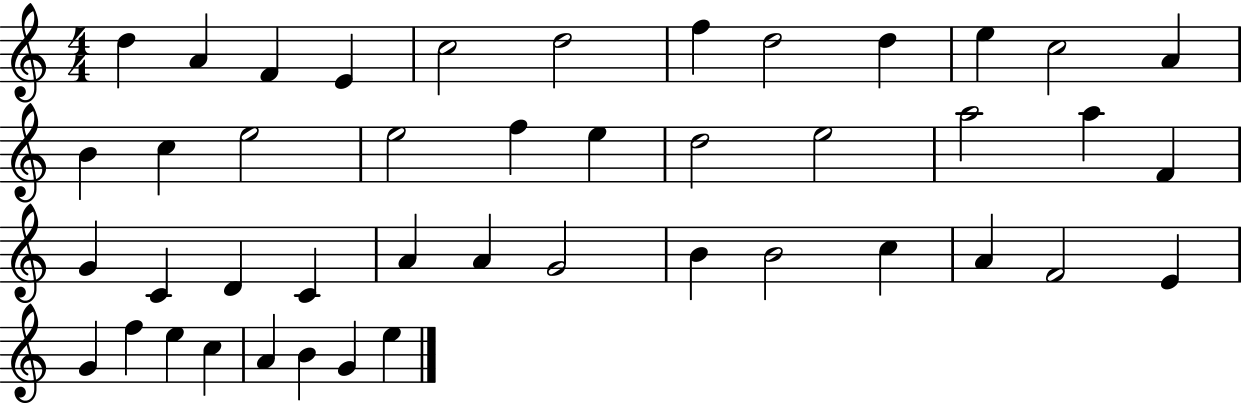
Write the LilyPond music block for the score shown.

{
  \clef treble
  \numericTimeSignature
  \time 4/4
  \key c \major
  d''4 a'4 f'4 e'4 | c''2 d''2 | f''4 d''2 d''4 | e''4 c''2 a'4 | \break b'4 c''4 e''2 | e''2 f''4 e''4 | d''2 e''2 | a''2 a''4 f'4 | \break g'4 c'4 d'4 c'4 | a'4 a'4 g'2 | b'4 b'2 c''4 | a'4 f'2 e'4 | \break g'4 f''4 e''4 c''4 | a'4 b'4 g'4 e''4 | \bar "|."
}